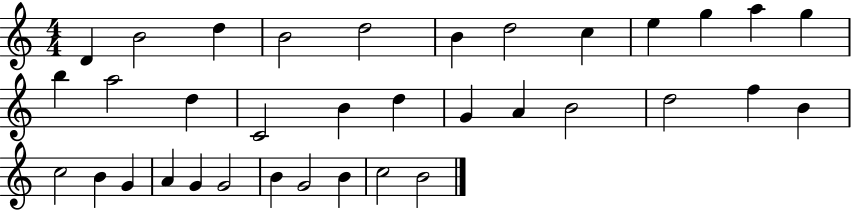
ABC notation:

X:1
T:
M:4/4
L:1/8
K:C
D2 B4 d2 | B4 d4 | B2 d4 c2 | e2 g2 a2 g2 |
b2 a4 d2 | C4 B2 d2 | G2 A2 B4 | d4 f2 B2 |
c4 B2 G2 | A2 G2 G4 | B2 G4 B2 | c4 B4 |]